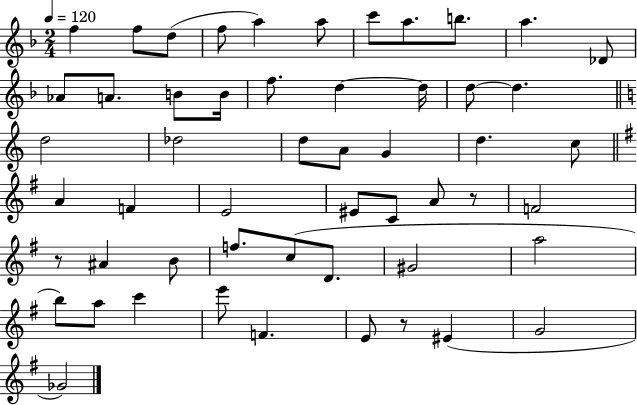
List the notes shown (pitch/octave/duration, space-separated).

F5/q F5/e D5/e F5/e A5/q A5/e C6/e A5/e. B5/e. A5/q. Db4/e Ab4/e A4/e. B4/e B4/s F5/e. D5/q D5/s D5/e D5/q. D5/h Db5/h D5/e A4/e G4/q D5/q. C5/e A4/q F4/q E4/h E#4/e C4/e A4/e R/e F4/h R/e A#4/q B4/e F5/e. C5/e D4/e. G#4/h A5/h B5/e A5/e C6/q E6/e F4/q. E4/e R/e E#4/q G4/h Gb4/h